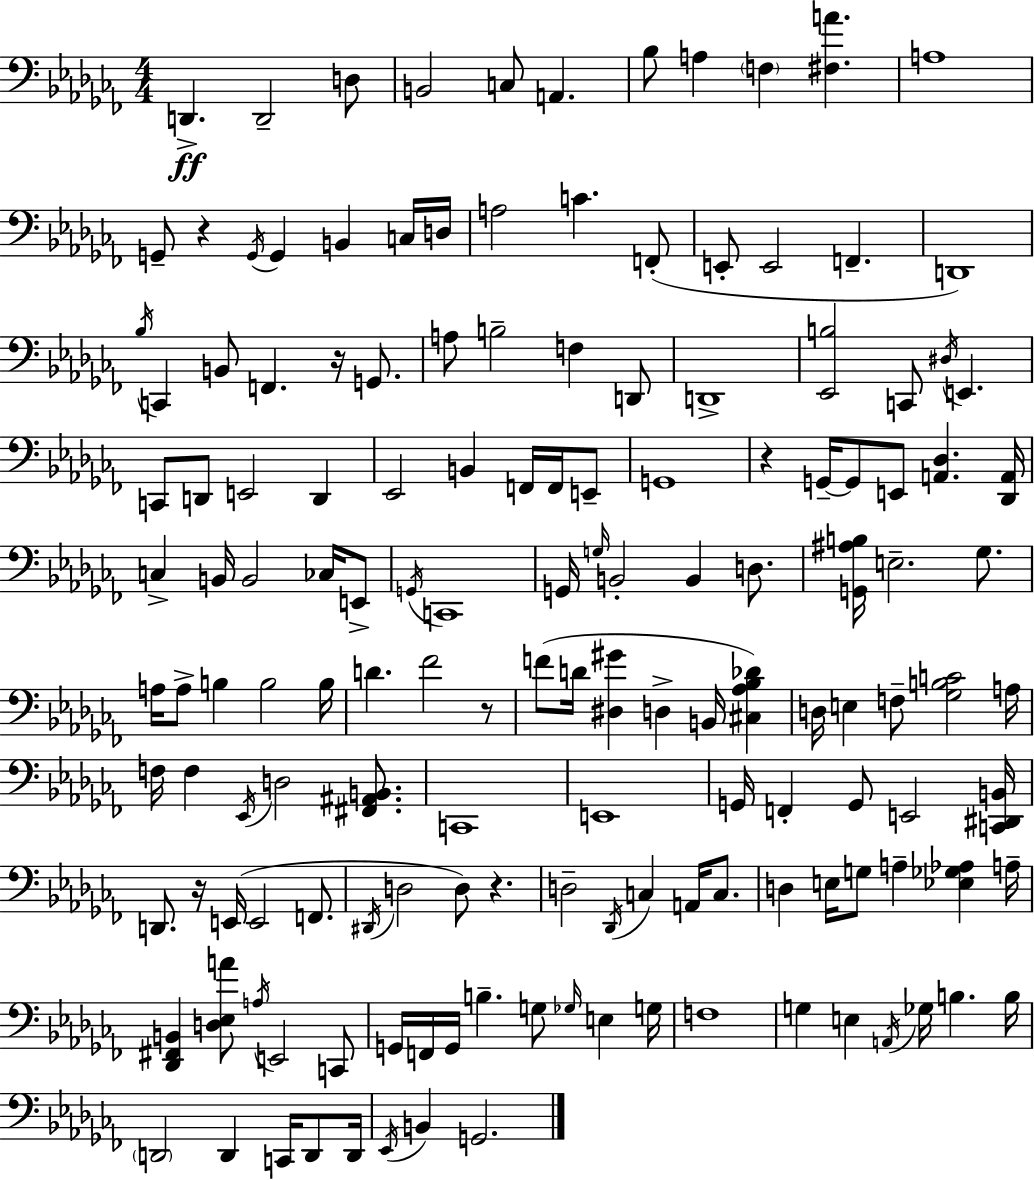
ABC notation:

X:1
T:
M:4/4
L:1/8
K:Abm clef=bass
!ff!!accent!=D,,3 !tenuto!=D,,4 =D, | =B,,4 =C, =A,,3 | B, =A,2 =F,2 [^F,=A]3 | =A,8 |
!tenuto!=G,, z2 {/=G,,/2} =G,,2 =B,,2 =C,/2 =D,/2 | =A,4 =C3 (.=F,, | .=E,, =E,,4 !tenuto!=F,,3 | =D,,8) |
{/B,/2} =C,,2 =B,, =F,,3 z/2 =G,,3/2 | =A, !tenuto!=B,4 =F,2 =D,, | !accent!=D,,8 | [E,,=B,]4 =C,, {/^D,/2} =E,,3 |
=C,, =D,, =E,,4 =D,,2 | E,,4 =B,,2 =F,,/2 =F,,/2 !tenuto!=E,, | =G,,8 | z2 !tenuto!=G,,/2- =G,, =E,, [=A,,D,]3 [D,,=A,,]/2 |
!accent!=C,2 =B,,/2 =B,,4 _C,/2 !accent!=E,, | {/=G,,/2} =C,,8 | =G,,/2 {=G,/2} .=B,,4 =B,,2 =D,3/2 | [=G,,^A,=B,]/2 !tenuto!=E,6 _G,3/2 |
=A,/2 !accent!=A, =B,2 =B,4 =B,/2 | =D3 F4 z | (=F =D/2 [^D,^G]2 !accent!=D,2 =B,,/2 [^C,A,_B,_D]2) | =D,/2 =E,2 !tenuto!=F, [G,=B,=C]4 =A,/2 |
=F,/2 =F,2 {/E,,/2} =D,4 [^F,,^A,,=B,,]3/2 | =C,,8 | =E,,8 | =G,,/2 .=F,,2 =G,, =E,,4 [=C,,^D,,=B,,]/2 |
=D,,3/2 z/2 (=E,,/2 =E,,4 =F,,3/2 | {/^D,,/2} =D,4 =D,) z3 | !tenuto!=D,4 {/_D,,/2} =C,2 =A,,/2 =C,3/2 | =D,2 =E,/2 =G, !tenuto!=A,2 [_E,_G,_A,]2 !tenuto!=A,/2 |
[D,,^F,,=B,,]2 [=D,E,=A] {/=A,/2} =E,,4 =C,, | =G,,/2 =F,,/2 =G,,/2 !tenuto!=B,3 =G, {_G,/2} =E,2 =G,/2 | =F,8 | =G,2 =E,2 {/=A,,/2} _G,/2 =B,3 =B,/2 |
=D,,4 =D,,2 =C,,/2 =D,, =D,,/2 | {/E,,/2} =B,,2 =G,,6 |]